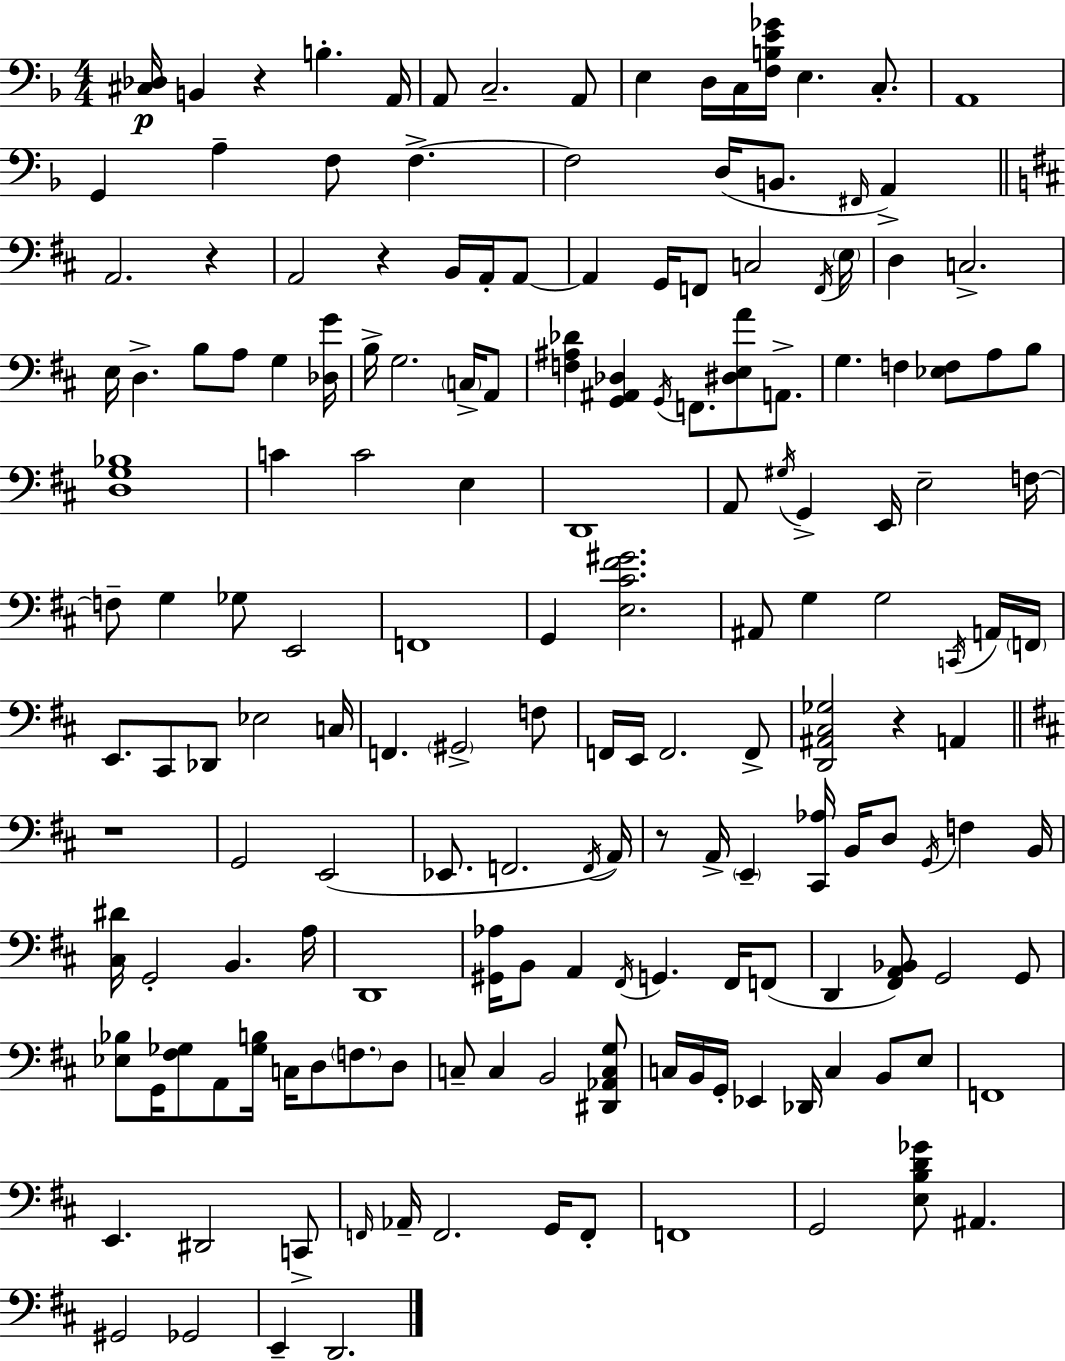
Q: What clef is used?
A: bass